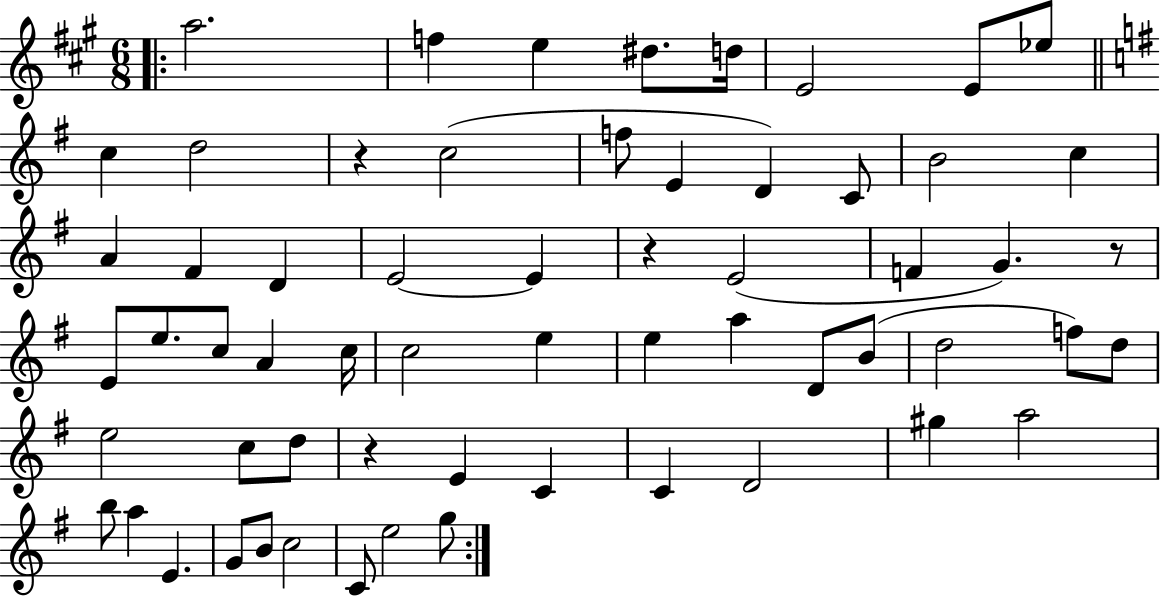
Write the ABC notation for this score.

X:1
T:
M:6/8
L:1/8
K:A
|: a6 | =f2 e2 ^d3/2 =d/2 | E4 E _e ||
K:G
c2 d4 | z2 (c4 | =f E2 D2) C | B4 c2 |
A2 F2 D2 | E4- E2 | z2 (E4 | =F2 G3) z |
E e3/2 c A2 c/2 | c4 e2 | e2 a2 D (B | d4 =f) d |
e4 c d | z2 E2 C2 | C2 D4 | ^g2 a4 |
b a2 E3 | G B c4 | C e4 g :|